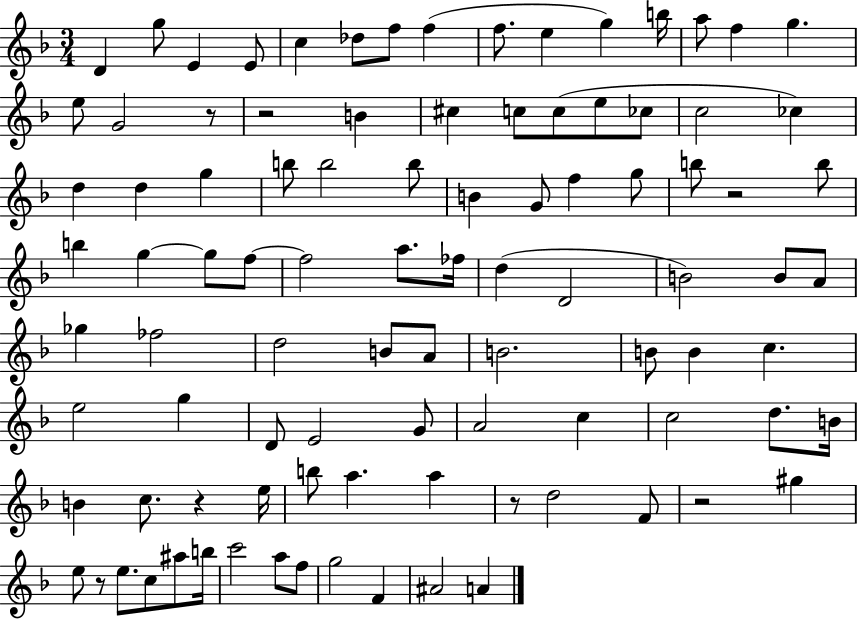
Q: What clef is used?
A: treble